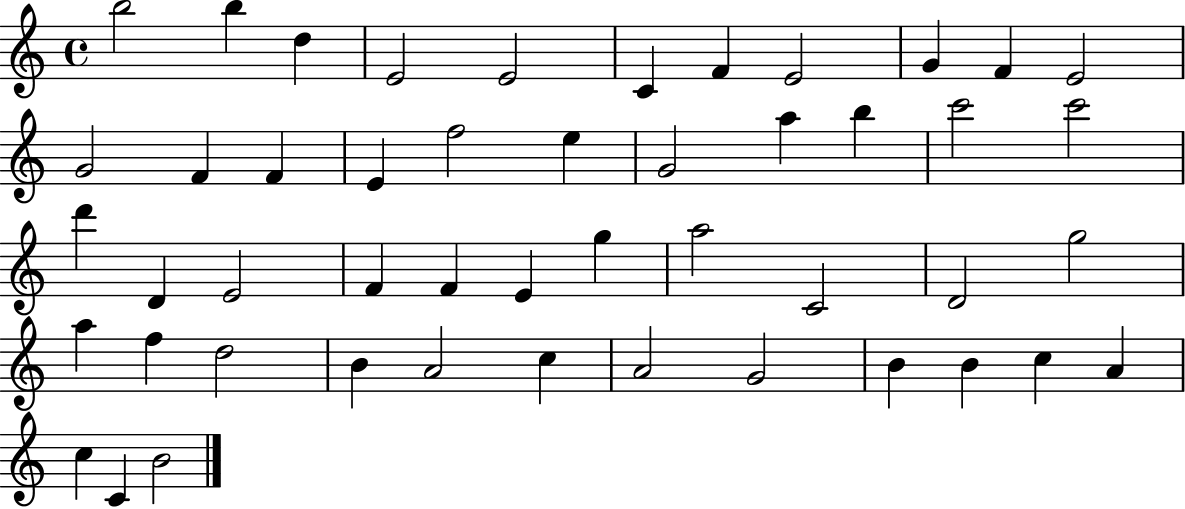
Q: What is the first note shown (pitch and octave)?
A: B5